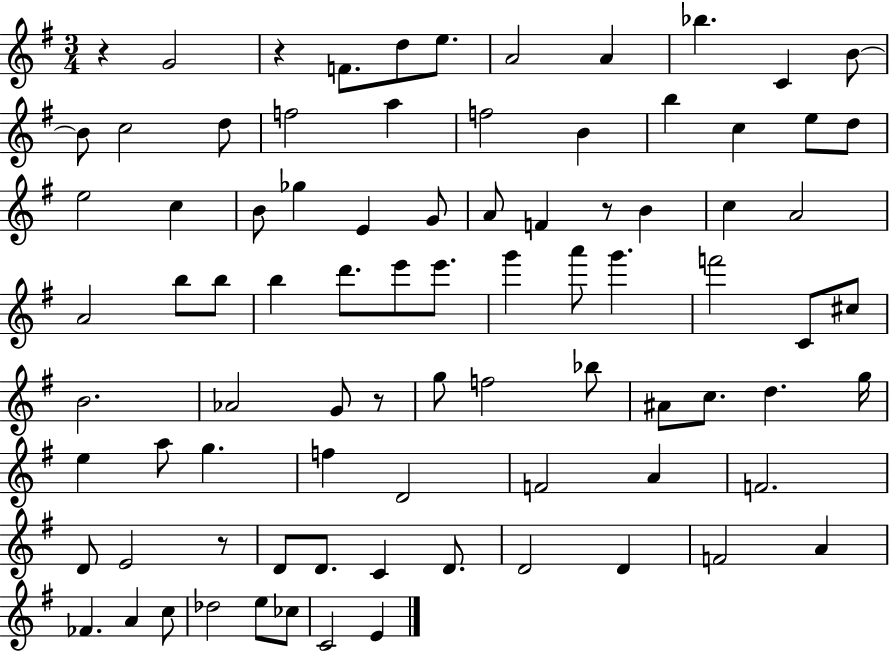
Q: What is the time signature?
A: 3/4